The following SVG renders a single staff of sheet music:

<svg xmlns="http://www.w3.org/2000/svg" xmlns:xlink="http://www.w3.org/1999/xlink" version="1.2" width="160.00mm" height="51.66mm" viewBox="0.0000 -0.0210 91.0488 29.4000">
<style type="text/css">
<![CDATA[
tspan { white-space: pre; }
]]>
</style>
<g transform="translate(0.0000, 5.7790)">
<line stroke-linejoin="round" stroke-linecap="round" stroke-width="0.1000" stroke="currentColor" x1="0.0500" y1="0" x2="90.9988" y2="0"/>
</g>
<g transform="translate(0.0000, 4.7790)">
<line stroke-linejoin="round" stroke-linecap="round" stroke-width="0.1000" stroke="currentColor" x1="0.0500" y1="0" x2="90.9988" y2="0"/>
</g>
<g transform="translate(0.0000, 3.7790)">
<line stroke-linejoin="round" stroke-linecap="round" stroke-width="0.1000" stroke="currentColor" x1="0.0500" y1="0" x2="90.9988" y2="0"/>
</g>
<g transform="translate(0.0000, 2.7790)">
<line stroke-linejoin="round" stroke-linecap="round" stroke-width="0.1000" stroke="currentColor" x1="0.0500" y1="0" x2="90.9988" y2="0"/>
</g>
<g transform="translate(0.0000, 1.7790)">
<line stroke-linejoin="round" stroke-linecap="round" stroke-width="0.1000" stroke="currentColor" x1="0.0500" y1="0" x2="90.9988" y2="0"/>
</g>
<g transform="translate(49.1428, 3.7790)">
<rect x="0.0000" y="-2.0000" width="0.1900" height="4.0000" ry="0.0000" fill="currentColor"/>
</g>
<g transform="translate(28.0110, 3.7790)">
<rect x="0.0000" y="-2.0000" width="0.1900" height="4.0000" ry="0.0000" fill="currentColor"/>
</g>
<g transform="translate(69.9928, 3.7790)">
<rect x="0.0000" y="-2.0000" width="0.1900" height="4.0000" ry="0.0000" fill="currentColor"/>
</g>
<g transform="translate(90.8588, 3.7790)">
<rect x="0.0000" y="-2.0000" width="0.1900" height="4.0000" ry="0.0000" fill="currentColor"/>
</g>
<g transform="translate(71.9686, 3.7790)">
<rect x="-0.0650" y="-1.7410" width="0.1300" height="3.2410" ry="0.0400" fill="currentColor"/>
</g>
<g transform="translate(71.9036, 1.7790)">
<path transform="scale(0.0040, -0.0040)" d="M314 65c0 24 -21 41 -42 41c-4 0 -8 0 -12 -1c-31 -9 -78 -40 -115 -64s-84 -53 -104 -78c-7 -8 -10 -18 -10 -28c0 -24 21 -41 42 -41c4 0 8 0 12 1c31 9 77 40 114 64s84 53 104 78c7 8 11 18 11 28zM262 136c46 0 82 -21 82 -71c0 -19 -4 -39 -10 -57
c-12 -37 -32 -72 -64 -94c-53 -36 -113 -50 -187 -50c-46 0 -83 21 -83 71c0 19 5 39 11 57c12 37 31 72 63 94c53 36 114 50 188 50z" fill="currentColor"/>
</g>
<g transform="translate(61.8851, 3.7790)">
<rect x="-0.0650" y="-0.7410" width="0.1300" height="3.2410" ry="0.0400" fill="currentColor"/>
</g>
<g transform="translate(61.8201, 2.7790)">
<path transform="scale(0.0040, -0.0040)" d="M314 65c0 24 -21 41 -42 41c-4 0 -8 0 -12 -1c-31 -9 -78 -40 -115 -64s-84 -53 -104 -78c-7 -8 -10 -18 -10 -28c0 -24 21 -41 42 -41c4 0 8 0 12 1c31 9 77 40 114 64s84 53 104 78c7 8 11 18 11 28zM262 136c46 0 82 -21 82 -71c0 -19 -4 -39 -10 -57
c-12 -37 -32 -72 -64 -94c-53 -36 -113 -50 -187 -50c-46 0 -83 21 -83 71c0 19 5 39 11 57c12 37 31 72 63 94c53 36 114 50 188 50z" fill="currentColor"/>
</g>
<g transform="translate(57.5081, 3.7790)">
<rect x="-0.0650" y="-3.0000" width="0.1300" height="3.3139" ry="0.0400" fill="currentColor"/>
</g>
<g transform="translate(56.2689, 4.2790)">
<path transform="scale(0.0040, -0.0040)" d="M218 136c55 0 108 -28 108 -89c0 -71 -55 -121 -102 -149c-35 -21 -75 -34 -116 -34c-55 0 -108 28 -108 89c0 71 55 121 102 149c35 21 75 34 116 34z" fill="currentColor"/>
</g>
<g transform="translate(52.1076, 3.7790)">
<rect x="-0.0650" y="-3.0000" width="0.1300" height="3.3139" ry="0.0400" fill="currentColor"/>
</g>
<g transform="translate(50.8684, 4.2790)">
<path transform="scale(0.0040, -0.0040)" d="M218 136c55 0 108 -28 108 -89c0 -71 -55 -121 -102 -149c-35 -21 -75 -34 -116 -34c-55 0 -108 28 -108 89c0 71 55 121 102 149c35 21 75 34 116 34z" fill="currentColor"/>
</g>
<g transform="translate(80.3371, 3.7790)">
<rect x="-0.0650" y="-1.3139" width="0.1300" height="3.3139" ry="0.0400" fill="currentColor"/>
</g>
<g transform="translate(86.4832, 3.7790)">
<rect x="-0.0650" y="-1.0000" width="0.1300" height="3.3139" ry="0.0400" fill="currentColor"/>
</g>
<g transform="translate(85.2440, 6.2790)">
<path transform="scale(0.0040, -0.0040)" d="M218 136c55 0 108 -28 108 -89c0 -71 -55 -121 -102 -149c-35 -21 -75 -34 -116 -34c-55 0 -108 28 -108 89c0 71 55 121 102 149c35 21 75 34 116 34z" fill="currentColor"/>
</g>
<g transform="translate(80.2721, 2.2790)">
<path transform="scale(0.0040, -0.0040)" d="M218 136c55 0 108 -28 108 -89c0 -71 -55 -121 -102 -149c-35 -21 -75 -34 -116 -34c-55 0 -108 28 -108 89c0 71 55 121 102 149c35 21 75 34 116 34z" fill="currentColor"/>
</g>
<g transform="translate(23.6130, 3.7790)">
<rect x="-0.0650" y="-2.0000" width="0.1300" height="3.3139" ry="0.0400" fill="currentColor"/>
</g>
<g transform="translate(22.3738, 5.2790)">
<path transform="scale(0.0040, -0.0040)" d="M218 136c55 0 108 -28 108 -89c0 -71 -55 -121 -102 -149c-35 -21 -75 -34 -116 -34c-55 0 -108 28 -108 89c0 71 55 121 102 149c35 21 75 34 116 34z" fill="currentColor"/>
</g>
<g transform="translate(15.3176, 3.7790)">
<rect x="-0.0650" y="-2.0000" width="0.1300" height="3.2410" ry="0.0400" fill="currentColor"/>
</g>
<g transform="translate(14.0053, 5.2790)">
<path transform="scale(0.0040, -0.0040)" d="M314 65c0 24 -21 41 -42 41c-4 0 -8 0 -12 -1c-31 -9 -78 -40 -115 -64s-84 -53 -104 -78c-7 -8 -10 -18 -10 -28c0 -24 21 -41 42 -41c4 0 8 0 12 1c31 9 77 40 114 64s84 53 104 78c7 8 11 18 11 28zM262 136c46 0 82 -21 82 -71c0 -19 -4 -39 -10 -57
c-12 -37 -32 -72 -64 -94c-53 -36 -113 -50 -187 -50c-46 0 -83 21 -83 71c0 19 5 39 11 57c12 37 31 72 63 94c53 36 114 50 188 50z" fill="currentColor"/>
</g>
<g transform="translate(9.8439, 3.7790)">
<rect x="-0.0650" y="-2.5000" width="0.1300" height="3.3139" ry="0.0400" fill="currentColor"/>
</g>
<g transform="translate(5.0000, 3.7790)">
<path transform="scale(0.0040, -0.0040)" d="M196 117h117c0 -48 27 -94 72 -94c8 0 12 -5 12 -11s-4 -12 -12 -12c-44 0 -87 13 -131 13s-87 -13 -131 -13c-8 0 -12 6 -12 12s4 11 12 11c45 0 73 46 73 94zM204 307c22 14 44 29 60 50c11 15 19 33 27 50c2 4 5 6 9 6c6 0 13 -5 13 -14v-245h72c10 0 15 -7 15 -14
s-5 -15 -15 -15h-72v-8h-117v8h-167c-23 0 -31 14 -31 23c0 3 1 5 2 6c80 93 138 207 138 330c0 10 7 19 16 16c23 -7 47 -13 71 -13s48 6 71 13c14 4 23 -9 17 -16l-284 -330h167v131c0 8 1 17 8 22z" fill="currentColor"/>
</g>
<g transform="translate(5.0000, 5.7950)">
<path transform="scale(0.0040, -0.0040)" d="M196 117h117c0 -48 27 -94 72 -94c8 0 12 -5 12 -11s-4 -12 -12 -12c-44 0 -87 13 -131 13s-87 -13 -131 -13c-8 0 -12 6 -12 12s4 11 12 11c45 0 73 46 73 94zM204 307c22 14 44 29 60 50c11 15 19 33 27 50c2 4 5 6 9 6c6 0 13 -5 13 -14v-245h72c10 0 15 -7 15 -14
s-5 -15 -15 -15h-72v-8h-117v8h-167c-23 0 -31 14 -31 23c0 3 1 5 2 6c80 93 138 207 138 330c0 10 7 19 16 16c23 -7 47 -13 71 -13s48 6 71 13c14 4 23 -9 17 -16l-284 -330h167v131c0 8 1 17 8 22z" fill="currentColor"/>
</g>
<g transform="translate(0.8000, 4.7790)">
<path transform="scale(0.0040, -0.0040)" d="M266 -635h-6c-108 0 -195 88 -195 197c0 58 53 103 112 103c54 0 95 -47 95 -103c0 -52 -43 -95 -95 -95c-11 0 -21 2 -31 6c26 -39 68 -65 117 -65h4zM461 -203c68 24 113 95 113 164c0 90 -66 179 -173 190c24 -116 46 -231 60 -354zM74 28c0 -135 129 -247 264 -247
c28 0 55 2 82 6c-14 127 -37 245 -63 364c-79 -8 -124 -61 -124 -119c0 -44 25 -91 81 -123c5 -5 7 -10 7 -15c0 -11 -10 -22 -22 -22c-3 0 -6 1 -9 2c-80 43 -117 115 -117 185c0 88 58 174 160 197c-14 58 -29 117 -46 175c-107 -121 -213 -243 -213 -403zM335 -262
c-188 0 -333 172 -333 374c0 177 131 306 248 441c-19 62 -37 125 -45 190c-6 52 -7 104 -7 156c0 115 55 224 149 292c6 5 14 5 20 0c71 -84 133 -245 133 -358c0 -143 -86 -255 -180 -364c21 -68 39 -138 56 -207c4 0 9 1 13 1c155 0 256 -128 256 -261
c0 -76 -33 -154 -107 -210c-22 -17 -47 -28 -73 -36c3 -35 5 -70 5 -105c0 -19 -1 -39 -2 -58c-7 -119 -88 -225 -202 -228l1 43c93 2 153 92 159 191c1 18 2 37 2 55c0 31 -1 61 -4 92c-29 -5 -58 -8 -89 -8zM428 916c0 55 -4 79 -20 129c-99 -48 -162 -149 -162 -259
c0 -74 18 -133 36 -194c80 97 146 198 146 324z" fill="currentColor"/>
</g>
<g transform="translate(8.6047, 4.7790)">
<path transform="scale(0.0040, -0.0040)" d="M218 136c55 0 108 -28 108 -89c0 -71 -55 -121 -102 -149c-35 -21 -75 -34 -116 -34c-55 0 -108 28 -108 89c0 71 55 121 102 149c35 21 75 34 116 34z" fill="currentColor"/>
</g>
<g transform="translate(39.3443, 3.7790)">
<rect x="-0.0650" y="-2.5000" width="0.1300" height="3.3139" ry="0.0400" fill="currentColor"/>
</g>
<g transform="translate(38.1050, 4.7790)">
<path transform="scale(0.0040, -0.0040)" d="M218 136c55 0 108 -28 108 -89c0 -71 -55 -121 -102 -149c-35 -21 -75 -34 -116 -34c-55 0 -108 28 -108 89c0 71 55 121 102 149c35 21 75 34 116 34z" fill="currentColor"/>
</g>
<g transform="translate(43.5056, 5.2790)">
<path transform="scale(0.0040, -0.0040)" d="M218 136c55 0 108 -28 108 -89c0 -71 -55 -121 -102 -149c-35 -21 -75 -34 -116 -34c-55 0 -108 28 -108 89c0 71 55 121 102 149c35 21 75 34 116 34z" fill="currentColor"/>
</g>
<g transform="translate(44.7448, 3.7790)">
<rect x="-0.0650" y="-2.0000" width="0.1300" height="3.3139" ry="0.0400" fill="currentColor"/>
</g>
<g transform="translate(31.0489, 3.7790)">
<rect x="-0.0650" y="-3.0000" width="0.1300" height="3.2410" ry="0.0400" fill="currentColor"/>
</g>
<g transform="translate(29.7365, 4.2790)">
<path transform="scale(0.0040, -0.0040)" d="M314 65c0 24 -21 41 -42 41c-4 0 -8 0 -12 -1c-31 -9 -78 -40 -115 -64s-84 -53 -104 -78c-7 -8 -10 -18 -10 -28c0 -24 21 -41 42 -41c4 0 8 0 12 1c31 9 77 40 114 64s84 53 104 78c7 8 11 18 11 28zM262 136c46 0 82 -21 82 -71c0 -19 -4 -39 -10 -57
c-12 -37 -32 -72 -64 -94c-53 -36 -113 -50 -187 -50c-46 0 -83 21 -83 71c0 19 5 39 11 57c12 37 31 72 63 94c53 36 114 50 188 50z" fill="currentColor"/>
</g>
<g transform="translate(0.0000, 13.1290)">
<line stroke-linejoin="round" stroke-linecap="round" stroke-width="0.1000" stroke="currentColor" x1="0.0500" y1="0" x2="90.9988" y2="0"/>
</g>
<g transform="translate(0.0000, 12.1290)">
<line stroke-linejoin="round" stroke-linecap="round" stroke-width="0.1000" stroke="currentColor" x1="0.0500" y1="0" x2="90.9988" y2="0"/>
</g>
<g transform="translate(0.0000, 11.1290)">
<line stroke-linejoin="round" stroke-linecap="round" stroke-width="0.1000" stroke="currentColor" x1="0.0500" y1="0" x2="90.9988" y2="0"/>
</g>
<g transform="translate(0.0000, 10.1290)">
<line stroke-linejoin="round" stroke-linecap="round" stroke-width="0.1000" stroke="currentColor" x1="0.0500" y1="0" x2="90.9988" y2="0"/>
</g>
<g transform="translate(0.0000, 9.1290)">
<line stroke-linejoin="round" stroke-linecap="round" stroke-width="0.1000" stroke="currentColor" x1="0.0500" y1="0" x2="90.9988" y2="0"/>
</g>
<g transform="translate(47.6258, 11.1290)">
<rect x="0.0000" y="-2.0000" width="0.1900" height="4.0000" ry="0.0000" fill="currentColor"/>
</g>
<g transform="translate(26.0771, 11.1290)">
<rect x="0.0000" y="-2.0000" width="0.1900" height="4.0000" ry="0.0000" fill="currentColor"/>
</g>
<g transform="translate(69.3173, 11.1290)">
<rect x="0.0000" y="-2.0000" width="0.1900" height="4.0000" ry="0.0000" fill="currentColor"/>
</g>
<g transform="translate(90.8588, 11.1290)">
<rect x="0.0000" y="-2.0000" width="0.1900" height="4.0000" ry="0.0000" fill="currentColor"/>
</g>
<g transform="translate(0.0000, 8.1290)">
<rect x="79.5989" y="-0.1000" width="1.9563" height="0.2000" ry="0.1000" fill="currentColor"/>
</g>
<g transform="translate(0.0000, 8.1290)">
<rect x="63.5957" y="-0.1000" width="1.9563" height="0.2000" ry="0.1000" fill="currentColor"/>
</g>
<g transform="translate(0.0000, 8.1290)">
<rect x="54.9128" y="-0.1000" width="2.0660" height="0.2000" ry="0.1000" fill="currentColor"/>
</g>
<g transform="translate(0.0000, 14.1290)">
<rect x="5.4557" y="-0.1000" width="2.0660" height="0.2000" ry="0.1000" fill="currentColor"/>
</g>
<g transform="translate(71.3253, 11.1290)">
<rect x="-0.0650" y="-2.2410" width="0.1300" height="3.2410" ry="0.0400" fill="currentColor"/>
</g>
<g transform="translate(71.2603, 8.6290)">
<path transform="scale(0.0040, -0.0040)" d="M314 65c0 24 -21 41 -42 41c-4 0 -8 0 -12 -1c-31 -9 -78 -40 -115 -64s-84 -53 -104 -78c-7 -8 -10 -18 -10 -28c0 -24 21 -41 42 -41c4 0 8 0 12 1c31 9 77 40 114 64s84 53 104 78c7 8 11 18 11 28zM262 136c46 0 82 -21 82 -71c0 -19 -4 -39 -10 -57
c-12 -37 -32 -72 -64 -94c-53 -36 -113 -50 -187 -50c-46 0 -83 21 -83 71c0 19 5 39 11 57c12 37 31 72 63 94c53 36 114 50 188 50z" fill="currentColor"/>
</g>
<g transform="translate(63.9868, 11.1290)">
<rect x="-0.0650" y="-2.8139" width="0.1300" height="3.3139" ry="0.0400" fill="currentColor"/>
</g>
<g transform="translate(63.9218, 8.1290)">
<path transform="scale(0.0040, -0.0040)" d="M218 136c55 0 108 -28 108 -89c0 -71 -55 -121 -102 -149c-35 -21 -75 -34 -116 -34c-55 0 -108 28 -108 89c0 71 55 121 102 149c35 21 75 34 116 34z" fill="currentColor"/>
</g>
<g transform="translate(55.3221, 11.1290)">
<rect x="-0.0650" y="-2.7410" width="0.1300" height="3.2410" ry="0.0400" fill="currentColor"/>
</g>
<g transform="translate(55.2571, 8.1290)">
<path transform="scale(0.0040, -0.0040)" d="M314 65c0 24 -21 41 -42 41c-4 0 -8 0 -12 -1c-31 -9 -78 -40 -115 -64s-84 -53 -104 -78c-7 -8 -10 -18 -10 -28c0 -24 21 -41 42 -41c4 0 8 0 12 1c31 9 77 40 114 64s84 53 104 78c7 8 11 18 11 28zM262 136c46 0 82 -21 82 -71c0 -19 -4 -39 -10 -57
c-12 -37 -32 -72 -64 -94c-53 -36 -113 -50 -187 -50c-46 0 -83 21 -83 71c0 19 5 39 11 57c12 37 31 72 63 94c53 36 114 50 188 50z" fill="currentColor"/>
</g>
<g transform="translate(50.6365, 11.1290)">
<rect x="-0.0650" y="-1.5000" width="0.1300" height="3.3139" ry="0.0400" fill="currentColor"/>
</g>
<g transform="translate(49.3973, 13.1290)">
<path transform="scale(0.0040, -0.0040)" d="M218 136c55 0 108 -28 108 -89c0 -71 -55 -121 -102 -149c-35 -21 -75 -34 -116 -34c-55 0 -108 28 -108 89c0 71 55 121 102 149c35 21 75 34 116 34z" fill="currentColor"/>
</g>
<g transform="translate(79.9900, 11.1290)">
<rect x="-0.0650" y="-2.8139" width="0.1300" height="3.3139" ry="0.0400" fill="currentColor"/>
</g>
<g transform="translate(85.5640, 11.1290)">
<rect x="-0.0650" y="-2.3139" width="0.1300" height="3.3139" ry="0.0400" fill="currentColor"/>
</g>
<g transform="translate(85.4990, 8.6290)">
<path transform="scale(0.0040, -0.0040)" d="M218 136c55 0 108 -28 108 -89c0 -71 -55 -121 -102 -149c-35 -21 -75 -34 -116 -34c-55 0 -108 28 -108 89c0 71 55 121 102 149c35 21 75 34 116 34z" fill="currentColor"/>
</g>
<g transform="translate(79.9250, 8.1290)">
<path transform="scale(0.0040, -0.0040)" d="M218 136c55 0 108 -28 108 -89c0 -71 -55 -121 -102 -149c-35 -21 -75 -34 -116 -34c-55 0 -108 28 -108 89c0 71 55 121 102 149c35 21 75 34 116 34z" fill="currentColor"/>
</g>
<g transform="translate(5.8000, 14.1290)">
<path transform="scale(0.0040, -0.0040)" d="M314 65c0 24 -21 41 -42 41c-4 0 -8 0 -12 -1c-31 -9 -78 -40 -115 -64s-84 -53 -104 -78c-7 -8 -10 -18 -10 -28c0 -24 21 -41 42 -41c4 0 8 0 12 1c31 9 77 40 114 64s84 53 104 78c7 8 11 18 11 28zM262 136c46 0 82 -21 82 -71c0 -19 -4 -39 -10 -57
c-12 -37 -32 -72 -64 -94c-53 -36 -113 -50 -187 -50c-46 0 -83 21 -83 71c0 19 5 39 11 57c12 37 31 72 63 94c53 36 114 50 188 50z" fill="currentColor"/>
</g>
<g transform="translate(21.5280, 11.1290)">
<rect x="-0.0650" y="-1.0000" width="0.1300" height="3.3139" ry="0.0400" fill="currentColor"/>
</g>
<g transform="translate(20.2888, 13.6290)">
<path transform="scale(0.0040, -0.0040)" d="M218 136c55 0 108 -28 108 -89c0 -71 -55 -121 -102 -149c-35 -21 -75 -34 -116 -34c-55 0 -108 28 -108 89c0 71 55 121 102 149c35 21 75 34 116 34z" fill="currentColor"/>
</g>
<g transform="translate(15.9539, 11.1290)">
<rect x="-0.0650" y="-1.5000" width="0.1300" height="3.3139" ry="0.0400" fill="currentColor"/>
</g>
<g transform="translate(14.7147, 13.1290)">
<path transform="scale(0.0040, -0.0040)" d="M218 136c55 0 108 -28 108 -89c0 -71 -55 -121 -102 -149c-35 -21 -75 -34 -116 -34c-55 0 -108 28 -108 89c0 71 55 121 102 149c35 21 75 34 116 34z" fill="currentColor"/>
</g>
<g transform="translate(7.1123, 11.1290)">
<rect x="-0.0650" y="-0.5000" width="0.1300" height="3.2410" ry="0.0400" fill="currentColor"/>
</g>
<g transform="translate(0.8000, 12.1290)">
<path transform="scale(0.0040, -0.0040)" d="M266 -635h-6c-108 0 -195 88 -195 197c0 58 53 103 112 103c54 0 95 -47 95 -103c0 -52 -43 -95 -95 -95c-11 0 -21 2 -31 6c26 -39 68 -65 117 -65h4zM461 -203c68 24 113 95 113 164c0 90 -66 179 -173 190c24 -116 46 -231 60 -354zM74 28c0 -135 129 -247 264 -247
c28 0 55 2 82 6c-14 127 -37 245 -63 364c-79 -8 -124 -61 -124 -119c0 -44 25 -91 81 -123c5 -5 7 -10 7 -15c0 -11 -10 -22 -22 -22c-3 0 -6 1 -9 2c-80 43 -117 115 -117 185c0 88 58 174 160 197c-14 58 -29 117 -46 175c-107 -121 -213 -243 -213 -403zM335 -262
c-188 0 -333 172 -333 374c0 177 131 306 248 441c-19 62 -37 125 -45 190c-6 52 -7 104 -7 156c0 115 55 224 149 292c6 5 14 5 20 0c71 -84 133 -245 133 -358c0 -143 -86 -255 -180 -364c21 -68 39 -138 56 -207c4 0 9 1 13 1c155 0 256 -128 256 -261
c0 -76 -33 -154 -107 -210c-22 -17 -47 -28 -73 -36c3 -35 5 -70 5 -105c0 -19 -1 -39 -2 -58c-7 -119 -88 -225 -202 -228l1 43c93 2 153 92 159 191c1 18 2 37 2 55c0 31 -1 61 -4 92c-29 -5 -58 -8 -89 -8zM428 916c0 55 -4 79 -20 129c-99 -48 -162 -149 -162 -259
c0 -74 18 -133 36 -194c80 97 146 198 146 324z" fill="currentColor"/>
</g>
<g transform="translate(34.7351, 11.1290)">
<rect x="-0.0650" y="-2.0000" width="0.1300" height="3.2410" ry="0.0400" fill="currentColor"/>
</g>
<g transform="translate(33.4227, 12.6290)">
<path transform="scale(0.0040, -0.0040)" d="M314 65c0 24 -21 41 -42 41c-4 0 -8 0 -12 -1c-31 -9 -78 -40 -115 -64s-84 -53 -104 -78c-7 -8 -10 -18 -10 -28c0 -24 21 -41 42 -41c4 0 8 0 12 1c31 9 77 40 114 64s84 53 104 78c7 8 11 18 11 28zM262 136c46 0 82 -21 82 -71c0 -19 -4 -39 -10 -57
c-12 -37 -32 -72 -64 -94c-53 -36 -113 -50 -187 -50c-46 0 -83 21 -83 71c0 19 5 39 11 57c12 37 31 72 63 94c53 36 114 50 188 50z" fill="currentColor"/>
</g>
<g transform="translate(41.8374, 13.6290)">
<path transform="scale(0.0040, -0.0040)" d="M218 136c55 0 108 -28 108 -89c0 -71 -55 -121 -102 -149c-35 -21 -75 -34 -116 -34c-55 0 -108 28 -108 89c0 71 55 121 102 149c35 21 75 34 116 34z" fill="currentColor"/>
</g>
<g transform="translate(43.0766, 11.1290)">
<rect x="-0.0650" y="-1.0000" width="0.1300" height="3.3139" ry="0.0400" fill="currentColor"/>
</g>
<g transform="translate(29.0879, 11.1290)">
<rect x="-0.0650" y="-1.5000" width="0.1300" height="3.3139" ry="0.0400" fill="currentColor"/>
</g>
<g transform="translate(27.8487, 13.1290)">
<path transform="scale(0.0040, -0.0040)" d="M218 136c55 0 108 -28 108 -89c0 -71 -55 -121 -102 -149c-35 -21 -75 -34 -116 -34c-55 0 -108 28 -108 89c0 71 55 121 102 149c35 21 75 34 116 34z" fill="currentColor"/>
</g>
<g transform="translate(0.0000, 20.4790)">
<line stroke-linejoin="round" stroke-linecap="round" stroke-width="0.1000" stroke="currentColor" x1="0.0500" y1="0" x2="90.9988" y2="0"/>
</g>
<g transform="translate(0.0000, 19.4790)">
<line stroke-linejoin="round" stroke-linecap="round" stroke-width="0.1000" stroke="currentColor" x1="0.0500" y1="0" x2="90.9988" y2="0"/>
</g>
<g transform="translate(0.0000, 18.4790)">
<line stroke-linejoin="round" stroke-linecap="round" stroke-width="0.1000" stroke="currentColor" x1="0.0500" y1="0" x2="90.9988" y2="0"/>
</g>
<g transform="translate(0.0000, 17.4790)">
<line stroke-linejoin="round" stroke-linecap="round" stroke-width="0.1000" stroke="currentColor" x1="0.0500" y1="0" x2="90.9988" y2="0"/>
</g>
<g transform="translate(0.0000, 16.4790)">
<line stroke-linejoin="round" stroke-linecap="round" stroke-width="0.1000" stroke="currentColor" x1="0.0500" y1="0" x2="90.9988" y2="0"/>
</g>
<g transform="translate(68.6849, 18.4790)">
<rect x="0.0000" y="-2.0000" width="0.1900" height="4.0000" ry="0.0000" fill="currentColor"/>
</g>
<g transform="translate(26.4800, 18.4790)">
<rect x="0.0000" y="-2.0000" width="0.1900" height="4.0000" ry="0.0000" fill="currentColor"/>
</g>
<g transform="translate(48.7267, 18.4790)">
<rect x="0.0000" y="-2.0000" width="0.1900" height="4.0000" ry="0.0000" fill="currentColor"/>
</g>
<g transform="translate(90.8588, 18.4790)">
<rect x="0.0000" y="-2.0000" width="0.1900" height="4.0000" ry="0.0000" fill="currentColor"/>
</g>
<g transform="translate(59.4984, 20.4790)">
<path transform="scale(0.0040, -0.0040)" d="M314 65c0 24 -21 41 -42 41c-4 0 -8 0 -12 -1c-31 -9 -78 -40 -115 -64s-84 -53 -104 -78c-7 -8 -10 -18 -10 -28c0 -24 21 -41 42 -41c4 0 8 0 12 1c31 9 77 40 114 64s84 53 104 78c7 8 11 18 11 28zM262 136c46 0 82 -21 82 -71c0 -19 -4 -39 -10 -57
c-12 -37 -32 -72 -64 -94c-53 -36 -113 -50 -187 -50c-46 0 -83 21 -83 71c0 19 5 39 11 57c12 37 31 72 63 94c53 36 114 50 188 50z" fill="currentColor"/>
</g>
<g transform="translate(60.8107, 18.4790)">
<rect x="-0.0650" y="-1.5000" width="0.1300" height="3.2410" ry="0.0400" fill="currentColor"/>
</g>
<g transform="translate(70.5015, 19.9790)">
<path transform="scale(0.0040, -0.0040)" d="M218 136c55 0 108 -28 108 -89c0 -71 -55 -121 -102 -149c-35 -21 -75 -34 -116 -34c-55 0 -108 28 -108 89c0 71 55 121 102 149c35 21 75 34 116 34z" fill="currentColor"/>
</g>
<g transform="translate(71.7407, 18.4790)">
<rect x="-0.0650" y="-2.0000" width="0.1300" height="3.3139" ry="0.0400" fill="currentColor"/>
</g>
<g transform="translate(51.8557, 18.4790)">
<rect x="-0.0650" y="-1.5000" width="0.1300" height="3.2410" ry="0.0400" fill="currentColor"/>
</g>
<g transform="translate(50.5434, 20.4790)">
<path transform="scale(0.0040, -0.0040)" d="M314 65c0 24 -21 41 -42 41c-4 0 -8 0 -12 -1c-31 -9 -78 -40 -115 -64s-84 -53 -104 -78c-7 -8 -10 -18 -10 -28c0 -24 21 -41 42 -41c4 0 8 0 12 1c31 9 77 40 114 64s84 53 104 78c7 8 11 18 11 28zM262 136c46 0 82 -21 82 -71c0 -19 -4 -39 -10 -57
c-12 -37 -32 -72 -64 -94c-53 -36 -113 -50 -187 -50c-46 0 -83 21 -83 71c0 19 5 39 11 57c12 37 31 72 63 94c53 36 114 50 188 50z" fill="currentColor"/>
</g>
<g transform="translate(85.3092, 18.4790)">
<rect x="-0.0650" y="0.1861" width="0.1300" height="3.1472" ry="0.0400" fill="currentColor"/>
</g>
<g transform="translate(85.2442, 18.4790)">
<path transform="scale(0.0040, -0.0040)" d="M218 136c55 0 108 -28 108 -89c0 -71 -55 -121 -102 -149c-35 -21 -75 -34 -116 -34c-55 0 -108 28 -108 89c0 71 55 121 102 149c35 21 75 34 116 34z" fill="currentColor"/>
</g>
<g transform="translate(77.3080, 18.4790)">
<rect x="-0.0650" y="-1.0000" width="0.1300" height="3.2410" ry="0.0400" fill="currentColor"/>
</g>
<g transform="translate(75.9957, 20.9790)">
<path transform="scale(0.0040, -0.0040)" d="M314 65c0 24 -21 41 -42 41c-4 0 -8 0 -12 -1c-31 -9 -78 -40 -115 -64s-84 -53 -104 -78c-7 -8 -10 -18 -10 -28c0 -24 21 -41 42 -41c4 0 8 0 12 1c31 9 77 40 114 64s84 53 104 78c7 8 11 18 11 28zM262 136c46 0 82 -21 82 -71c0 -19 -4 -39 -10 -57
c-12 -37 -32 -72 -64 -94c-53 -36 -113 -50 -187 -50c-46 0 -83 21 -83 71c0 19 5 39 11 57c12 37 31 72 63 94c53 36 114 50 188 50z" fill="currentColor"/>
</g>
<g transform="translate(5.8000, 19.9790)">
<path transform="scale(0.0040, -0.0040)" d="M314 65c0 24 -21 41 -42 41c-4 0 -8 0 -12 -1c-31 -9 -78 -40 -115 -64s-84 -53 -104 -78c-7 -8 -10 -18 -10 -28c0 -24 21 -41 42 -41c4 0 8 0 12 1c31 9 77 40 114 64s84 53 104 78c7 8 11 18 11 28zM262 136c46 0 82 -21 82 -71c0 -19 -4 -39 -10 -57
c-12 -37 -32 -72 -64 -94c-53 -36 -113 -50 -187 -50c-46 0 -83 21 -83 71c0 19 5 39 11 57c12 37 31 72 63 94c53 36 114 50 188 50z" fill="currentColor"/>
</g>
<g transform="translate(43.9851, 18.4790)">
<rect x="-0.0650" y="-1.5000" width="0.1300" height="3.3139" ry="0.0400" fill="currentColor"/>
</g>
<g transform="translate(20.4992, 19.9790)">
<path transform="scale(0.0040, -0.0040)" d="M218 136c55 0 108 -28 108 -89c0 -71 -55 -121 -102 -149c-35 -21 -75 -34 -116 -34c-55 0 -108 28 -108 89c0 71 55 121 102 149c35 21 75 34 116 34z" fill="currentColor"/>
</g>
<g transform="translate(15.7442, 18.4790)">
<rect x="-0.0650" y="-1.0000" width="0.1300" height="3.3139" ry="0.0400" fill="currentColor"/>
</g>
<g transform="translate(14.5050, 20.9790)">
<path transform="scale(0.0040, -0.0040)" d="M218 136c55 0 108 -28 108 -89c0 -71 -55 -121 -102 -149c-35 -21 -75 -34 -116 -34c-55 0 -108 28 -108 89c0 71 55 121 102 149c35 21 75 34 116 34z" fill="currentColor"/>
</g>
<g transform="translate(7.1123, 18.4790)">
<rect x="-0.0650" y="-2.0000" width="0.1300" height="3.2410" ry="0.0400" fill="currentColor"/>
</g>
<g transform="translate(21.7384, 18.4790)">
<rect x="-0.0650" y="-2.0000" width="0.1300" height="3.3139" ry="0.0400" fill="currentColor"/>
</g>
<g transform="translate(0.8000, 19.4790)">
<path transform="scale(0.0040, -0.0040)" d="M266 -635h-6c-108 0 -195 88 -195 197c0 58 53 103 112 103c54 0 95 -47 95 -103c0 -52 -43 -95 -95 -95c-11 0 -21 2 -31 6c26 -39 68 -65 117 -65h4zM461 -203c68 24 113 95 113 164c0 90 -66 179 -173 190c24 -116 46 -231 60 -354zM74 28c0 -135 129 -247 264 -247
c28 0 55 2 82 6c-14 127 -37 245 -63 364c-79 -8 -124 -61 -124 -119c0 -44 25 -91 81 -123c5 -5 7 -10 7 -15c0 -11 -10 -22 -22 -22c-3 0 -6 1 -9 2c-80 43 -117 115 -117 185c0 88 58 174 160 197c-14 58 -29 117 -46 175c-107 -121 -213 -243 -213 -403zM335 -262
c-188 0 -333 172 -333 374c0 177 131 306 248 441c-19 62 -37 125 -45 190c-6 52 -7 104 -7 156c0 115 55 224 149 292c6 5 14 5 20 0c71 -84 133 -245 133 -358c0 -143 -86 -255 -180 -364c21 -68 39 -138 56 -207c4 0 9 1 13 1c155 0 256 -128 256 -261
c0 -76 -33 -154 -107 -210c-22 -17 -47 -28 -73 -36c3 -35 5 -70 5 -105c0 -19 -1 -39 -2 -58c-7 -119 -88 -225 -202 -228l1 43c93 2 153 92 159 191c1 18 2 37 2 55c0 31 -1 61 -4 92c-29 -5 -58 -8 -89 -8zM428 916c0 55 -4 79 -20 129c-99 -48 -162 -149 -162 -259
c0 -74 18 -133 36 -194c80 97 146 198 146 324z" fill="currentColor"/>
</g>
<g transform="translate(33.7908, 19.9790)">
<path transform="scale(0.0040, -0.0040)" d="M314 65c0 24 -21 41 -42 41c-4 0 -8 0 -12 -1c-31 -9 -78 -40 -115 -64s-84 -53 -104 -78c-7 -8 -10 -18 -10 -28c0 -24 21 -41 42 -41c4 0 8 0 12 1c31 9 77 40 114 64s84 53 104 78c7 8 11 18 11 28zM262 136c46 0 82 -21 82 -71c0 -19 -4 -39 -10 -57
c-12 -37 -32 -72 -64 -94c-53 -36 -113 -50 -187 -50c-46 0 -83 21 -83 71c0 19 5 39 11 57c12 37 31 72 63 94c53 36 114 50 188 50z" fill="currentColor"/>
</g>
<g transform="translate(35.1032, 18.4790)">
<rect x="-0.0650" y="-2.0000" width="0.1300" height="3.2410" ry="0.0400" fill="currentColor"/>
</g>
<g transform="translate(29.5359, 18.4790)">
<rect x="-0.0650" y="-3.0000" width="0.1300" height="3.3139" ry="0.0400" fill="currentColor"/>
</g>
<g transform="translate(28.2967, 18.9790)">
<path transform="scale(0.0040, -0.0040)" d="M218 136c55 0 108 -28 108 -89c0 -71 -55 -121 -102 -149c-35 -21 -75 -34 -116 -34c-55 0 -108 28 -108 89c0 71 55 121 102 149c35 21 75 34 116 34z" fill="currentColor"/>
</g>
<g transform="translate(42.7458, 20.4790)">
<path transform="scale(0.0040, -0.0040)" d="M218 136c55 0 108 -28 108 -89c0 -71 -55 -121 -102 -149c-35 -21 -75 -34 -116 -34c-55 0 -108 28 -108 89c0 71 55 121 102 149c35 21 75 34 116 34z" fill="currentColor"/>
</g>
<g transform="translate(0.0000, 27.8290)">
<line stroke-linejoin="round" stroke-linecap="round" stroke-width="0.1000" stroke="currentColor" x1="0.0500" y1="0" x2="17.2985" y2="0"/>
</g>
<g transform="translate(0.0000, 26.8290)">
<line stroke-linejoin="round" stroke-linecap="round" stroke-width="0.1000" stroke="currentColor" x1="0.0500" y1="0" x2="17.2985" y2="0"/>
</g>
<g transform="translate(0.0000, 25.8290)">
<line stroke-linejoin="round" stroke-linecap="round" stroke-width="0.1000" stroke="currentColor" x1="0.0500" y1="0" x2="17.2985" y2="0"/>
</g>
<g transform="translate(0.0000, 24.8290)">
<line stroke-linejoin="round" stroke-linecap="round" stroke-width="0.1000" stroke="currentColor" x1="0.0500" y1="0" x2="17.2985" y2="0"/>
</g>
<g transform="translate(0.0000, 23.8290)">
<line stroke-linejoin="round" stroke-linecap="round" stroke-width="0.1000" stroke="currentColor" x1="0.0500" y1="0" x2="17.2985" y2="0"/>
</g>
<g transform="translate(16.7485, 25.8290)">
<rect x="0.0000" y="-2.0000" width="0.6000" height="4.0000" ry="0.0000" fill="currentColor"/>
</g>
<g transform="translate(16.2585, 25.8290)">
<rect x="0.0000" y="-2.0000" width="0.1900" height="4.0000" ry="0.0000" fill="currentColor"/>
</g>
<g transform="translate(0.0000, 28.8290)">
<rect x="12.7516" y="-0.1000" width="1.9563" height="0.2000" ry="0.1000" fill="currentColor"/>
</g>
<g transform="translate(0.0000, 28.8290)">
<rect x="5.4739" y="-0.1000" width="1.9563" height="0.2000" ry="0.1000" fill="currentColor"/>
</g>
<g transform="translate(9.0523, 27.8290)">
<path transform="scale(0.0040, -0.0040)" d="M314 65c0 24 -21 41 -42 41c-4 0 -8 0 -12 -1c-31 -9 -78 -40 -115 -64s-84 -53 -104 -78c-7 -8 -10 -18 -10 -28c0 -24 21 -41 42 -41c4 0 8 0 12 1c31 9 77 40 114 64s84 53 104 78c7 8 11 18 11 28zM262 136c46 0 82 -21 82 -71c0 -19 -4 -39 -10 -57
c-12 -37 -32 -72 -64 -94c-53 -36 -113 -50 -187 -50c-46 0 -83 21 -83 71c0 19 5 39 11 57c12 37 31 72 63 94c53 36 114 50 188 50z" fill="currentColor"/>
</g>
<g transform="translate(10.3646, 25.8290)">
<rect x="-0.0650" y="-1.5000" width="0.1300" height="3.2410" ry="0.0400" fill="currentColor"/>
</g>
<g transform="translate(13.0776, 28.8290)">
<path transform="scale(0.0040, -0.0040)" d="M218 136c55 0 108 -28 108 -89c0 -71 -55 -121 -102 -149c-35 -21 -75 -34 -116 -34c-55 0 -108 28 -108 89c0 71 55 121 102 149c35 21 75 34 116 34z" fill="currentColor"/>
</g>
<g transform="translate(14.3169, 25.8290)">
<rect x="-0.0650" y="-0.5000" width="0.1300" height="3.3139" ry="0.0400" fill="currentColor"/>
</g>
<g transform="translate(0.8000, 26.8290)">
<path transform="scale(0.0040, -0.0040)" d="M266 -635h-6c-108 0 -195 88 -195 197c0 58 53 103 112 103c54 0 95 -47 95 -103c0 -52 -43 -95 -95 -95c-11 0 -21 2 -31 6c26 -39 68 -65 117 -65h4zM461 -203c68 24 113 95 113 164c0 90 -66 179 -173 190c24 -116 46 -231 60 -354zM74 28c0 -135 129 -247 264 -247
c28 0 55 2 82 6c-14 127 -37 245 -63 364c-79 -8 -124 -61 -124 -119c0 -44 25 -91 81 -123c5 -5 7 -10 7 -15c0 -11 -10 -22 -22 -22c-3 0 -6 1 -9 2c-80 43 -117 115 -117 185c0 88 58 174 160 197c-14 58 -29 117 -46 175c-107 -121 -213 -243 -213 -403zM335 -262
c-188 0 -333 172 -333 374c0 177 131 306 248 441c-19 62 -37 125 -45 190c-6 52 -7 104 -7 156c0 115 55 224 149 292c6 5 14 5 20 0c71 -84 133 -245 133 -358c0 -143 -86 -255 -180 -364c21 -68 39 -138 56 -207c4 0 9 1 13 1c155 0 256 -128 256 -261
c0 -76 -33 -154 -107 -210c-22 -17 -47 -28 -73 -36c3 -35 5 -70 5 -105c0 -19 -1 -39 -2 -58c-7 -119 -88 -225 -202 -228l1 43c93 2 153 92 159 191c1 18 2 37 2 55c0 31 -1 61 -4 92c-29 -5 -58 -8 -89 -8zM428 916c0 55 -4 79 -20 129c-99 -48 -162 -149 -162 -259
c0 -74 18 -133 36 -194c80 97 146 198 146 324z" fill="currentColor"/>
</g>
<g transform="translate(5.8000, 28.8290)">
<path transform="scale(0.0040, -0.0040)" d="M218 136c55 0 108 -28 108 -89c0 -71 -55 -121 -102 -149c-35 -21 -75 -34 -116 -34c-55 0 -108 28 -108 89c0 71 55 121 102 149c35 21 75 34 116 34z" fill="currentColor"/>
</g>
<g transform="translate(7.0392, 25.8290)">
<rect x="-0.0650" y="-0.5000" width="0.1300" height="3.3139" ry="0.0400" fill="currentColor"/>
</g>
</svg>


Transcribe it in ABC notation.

X:1
T:
M:4/4
L:1/8
K:C
G2 F4 F2 | A4 G2 F2 | A2 A2 d4 | f4 e2 D2 |
C4 E2 D2 | E2 F4 D2 | E2 a4 a2 | g4 a2 g2 |
F4 D2 F2 | A2 F4 E2 | E4 E4 | F2 D4 B2 |
C2 E4 C2 |]